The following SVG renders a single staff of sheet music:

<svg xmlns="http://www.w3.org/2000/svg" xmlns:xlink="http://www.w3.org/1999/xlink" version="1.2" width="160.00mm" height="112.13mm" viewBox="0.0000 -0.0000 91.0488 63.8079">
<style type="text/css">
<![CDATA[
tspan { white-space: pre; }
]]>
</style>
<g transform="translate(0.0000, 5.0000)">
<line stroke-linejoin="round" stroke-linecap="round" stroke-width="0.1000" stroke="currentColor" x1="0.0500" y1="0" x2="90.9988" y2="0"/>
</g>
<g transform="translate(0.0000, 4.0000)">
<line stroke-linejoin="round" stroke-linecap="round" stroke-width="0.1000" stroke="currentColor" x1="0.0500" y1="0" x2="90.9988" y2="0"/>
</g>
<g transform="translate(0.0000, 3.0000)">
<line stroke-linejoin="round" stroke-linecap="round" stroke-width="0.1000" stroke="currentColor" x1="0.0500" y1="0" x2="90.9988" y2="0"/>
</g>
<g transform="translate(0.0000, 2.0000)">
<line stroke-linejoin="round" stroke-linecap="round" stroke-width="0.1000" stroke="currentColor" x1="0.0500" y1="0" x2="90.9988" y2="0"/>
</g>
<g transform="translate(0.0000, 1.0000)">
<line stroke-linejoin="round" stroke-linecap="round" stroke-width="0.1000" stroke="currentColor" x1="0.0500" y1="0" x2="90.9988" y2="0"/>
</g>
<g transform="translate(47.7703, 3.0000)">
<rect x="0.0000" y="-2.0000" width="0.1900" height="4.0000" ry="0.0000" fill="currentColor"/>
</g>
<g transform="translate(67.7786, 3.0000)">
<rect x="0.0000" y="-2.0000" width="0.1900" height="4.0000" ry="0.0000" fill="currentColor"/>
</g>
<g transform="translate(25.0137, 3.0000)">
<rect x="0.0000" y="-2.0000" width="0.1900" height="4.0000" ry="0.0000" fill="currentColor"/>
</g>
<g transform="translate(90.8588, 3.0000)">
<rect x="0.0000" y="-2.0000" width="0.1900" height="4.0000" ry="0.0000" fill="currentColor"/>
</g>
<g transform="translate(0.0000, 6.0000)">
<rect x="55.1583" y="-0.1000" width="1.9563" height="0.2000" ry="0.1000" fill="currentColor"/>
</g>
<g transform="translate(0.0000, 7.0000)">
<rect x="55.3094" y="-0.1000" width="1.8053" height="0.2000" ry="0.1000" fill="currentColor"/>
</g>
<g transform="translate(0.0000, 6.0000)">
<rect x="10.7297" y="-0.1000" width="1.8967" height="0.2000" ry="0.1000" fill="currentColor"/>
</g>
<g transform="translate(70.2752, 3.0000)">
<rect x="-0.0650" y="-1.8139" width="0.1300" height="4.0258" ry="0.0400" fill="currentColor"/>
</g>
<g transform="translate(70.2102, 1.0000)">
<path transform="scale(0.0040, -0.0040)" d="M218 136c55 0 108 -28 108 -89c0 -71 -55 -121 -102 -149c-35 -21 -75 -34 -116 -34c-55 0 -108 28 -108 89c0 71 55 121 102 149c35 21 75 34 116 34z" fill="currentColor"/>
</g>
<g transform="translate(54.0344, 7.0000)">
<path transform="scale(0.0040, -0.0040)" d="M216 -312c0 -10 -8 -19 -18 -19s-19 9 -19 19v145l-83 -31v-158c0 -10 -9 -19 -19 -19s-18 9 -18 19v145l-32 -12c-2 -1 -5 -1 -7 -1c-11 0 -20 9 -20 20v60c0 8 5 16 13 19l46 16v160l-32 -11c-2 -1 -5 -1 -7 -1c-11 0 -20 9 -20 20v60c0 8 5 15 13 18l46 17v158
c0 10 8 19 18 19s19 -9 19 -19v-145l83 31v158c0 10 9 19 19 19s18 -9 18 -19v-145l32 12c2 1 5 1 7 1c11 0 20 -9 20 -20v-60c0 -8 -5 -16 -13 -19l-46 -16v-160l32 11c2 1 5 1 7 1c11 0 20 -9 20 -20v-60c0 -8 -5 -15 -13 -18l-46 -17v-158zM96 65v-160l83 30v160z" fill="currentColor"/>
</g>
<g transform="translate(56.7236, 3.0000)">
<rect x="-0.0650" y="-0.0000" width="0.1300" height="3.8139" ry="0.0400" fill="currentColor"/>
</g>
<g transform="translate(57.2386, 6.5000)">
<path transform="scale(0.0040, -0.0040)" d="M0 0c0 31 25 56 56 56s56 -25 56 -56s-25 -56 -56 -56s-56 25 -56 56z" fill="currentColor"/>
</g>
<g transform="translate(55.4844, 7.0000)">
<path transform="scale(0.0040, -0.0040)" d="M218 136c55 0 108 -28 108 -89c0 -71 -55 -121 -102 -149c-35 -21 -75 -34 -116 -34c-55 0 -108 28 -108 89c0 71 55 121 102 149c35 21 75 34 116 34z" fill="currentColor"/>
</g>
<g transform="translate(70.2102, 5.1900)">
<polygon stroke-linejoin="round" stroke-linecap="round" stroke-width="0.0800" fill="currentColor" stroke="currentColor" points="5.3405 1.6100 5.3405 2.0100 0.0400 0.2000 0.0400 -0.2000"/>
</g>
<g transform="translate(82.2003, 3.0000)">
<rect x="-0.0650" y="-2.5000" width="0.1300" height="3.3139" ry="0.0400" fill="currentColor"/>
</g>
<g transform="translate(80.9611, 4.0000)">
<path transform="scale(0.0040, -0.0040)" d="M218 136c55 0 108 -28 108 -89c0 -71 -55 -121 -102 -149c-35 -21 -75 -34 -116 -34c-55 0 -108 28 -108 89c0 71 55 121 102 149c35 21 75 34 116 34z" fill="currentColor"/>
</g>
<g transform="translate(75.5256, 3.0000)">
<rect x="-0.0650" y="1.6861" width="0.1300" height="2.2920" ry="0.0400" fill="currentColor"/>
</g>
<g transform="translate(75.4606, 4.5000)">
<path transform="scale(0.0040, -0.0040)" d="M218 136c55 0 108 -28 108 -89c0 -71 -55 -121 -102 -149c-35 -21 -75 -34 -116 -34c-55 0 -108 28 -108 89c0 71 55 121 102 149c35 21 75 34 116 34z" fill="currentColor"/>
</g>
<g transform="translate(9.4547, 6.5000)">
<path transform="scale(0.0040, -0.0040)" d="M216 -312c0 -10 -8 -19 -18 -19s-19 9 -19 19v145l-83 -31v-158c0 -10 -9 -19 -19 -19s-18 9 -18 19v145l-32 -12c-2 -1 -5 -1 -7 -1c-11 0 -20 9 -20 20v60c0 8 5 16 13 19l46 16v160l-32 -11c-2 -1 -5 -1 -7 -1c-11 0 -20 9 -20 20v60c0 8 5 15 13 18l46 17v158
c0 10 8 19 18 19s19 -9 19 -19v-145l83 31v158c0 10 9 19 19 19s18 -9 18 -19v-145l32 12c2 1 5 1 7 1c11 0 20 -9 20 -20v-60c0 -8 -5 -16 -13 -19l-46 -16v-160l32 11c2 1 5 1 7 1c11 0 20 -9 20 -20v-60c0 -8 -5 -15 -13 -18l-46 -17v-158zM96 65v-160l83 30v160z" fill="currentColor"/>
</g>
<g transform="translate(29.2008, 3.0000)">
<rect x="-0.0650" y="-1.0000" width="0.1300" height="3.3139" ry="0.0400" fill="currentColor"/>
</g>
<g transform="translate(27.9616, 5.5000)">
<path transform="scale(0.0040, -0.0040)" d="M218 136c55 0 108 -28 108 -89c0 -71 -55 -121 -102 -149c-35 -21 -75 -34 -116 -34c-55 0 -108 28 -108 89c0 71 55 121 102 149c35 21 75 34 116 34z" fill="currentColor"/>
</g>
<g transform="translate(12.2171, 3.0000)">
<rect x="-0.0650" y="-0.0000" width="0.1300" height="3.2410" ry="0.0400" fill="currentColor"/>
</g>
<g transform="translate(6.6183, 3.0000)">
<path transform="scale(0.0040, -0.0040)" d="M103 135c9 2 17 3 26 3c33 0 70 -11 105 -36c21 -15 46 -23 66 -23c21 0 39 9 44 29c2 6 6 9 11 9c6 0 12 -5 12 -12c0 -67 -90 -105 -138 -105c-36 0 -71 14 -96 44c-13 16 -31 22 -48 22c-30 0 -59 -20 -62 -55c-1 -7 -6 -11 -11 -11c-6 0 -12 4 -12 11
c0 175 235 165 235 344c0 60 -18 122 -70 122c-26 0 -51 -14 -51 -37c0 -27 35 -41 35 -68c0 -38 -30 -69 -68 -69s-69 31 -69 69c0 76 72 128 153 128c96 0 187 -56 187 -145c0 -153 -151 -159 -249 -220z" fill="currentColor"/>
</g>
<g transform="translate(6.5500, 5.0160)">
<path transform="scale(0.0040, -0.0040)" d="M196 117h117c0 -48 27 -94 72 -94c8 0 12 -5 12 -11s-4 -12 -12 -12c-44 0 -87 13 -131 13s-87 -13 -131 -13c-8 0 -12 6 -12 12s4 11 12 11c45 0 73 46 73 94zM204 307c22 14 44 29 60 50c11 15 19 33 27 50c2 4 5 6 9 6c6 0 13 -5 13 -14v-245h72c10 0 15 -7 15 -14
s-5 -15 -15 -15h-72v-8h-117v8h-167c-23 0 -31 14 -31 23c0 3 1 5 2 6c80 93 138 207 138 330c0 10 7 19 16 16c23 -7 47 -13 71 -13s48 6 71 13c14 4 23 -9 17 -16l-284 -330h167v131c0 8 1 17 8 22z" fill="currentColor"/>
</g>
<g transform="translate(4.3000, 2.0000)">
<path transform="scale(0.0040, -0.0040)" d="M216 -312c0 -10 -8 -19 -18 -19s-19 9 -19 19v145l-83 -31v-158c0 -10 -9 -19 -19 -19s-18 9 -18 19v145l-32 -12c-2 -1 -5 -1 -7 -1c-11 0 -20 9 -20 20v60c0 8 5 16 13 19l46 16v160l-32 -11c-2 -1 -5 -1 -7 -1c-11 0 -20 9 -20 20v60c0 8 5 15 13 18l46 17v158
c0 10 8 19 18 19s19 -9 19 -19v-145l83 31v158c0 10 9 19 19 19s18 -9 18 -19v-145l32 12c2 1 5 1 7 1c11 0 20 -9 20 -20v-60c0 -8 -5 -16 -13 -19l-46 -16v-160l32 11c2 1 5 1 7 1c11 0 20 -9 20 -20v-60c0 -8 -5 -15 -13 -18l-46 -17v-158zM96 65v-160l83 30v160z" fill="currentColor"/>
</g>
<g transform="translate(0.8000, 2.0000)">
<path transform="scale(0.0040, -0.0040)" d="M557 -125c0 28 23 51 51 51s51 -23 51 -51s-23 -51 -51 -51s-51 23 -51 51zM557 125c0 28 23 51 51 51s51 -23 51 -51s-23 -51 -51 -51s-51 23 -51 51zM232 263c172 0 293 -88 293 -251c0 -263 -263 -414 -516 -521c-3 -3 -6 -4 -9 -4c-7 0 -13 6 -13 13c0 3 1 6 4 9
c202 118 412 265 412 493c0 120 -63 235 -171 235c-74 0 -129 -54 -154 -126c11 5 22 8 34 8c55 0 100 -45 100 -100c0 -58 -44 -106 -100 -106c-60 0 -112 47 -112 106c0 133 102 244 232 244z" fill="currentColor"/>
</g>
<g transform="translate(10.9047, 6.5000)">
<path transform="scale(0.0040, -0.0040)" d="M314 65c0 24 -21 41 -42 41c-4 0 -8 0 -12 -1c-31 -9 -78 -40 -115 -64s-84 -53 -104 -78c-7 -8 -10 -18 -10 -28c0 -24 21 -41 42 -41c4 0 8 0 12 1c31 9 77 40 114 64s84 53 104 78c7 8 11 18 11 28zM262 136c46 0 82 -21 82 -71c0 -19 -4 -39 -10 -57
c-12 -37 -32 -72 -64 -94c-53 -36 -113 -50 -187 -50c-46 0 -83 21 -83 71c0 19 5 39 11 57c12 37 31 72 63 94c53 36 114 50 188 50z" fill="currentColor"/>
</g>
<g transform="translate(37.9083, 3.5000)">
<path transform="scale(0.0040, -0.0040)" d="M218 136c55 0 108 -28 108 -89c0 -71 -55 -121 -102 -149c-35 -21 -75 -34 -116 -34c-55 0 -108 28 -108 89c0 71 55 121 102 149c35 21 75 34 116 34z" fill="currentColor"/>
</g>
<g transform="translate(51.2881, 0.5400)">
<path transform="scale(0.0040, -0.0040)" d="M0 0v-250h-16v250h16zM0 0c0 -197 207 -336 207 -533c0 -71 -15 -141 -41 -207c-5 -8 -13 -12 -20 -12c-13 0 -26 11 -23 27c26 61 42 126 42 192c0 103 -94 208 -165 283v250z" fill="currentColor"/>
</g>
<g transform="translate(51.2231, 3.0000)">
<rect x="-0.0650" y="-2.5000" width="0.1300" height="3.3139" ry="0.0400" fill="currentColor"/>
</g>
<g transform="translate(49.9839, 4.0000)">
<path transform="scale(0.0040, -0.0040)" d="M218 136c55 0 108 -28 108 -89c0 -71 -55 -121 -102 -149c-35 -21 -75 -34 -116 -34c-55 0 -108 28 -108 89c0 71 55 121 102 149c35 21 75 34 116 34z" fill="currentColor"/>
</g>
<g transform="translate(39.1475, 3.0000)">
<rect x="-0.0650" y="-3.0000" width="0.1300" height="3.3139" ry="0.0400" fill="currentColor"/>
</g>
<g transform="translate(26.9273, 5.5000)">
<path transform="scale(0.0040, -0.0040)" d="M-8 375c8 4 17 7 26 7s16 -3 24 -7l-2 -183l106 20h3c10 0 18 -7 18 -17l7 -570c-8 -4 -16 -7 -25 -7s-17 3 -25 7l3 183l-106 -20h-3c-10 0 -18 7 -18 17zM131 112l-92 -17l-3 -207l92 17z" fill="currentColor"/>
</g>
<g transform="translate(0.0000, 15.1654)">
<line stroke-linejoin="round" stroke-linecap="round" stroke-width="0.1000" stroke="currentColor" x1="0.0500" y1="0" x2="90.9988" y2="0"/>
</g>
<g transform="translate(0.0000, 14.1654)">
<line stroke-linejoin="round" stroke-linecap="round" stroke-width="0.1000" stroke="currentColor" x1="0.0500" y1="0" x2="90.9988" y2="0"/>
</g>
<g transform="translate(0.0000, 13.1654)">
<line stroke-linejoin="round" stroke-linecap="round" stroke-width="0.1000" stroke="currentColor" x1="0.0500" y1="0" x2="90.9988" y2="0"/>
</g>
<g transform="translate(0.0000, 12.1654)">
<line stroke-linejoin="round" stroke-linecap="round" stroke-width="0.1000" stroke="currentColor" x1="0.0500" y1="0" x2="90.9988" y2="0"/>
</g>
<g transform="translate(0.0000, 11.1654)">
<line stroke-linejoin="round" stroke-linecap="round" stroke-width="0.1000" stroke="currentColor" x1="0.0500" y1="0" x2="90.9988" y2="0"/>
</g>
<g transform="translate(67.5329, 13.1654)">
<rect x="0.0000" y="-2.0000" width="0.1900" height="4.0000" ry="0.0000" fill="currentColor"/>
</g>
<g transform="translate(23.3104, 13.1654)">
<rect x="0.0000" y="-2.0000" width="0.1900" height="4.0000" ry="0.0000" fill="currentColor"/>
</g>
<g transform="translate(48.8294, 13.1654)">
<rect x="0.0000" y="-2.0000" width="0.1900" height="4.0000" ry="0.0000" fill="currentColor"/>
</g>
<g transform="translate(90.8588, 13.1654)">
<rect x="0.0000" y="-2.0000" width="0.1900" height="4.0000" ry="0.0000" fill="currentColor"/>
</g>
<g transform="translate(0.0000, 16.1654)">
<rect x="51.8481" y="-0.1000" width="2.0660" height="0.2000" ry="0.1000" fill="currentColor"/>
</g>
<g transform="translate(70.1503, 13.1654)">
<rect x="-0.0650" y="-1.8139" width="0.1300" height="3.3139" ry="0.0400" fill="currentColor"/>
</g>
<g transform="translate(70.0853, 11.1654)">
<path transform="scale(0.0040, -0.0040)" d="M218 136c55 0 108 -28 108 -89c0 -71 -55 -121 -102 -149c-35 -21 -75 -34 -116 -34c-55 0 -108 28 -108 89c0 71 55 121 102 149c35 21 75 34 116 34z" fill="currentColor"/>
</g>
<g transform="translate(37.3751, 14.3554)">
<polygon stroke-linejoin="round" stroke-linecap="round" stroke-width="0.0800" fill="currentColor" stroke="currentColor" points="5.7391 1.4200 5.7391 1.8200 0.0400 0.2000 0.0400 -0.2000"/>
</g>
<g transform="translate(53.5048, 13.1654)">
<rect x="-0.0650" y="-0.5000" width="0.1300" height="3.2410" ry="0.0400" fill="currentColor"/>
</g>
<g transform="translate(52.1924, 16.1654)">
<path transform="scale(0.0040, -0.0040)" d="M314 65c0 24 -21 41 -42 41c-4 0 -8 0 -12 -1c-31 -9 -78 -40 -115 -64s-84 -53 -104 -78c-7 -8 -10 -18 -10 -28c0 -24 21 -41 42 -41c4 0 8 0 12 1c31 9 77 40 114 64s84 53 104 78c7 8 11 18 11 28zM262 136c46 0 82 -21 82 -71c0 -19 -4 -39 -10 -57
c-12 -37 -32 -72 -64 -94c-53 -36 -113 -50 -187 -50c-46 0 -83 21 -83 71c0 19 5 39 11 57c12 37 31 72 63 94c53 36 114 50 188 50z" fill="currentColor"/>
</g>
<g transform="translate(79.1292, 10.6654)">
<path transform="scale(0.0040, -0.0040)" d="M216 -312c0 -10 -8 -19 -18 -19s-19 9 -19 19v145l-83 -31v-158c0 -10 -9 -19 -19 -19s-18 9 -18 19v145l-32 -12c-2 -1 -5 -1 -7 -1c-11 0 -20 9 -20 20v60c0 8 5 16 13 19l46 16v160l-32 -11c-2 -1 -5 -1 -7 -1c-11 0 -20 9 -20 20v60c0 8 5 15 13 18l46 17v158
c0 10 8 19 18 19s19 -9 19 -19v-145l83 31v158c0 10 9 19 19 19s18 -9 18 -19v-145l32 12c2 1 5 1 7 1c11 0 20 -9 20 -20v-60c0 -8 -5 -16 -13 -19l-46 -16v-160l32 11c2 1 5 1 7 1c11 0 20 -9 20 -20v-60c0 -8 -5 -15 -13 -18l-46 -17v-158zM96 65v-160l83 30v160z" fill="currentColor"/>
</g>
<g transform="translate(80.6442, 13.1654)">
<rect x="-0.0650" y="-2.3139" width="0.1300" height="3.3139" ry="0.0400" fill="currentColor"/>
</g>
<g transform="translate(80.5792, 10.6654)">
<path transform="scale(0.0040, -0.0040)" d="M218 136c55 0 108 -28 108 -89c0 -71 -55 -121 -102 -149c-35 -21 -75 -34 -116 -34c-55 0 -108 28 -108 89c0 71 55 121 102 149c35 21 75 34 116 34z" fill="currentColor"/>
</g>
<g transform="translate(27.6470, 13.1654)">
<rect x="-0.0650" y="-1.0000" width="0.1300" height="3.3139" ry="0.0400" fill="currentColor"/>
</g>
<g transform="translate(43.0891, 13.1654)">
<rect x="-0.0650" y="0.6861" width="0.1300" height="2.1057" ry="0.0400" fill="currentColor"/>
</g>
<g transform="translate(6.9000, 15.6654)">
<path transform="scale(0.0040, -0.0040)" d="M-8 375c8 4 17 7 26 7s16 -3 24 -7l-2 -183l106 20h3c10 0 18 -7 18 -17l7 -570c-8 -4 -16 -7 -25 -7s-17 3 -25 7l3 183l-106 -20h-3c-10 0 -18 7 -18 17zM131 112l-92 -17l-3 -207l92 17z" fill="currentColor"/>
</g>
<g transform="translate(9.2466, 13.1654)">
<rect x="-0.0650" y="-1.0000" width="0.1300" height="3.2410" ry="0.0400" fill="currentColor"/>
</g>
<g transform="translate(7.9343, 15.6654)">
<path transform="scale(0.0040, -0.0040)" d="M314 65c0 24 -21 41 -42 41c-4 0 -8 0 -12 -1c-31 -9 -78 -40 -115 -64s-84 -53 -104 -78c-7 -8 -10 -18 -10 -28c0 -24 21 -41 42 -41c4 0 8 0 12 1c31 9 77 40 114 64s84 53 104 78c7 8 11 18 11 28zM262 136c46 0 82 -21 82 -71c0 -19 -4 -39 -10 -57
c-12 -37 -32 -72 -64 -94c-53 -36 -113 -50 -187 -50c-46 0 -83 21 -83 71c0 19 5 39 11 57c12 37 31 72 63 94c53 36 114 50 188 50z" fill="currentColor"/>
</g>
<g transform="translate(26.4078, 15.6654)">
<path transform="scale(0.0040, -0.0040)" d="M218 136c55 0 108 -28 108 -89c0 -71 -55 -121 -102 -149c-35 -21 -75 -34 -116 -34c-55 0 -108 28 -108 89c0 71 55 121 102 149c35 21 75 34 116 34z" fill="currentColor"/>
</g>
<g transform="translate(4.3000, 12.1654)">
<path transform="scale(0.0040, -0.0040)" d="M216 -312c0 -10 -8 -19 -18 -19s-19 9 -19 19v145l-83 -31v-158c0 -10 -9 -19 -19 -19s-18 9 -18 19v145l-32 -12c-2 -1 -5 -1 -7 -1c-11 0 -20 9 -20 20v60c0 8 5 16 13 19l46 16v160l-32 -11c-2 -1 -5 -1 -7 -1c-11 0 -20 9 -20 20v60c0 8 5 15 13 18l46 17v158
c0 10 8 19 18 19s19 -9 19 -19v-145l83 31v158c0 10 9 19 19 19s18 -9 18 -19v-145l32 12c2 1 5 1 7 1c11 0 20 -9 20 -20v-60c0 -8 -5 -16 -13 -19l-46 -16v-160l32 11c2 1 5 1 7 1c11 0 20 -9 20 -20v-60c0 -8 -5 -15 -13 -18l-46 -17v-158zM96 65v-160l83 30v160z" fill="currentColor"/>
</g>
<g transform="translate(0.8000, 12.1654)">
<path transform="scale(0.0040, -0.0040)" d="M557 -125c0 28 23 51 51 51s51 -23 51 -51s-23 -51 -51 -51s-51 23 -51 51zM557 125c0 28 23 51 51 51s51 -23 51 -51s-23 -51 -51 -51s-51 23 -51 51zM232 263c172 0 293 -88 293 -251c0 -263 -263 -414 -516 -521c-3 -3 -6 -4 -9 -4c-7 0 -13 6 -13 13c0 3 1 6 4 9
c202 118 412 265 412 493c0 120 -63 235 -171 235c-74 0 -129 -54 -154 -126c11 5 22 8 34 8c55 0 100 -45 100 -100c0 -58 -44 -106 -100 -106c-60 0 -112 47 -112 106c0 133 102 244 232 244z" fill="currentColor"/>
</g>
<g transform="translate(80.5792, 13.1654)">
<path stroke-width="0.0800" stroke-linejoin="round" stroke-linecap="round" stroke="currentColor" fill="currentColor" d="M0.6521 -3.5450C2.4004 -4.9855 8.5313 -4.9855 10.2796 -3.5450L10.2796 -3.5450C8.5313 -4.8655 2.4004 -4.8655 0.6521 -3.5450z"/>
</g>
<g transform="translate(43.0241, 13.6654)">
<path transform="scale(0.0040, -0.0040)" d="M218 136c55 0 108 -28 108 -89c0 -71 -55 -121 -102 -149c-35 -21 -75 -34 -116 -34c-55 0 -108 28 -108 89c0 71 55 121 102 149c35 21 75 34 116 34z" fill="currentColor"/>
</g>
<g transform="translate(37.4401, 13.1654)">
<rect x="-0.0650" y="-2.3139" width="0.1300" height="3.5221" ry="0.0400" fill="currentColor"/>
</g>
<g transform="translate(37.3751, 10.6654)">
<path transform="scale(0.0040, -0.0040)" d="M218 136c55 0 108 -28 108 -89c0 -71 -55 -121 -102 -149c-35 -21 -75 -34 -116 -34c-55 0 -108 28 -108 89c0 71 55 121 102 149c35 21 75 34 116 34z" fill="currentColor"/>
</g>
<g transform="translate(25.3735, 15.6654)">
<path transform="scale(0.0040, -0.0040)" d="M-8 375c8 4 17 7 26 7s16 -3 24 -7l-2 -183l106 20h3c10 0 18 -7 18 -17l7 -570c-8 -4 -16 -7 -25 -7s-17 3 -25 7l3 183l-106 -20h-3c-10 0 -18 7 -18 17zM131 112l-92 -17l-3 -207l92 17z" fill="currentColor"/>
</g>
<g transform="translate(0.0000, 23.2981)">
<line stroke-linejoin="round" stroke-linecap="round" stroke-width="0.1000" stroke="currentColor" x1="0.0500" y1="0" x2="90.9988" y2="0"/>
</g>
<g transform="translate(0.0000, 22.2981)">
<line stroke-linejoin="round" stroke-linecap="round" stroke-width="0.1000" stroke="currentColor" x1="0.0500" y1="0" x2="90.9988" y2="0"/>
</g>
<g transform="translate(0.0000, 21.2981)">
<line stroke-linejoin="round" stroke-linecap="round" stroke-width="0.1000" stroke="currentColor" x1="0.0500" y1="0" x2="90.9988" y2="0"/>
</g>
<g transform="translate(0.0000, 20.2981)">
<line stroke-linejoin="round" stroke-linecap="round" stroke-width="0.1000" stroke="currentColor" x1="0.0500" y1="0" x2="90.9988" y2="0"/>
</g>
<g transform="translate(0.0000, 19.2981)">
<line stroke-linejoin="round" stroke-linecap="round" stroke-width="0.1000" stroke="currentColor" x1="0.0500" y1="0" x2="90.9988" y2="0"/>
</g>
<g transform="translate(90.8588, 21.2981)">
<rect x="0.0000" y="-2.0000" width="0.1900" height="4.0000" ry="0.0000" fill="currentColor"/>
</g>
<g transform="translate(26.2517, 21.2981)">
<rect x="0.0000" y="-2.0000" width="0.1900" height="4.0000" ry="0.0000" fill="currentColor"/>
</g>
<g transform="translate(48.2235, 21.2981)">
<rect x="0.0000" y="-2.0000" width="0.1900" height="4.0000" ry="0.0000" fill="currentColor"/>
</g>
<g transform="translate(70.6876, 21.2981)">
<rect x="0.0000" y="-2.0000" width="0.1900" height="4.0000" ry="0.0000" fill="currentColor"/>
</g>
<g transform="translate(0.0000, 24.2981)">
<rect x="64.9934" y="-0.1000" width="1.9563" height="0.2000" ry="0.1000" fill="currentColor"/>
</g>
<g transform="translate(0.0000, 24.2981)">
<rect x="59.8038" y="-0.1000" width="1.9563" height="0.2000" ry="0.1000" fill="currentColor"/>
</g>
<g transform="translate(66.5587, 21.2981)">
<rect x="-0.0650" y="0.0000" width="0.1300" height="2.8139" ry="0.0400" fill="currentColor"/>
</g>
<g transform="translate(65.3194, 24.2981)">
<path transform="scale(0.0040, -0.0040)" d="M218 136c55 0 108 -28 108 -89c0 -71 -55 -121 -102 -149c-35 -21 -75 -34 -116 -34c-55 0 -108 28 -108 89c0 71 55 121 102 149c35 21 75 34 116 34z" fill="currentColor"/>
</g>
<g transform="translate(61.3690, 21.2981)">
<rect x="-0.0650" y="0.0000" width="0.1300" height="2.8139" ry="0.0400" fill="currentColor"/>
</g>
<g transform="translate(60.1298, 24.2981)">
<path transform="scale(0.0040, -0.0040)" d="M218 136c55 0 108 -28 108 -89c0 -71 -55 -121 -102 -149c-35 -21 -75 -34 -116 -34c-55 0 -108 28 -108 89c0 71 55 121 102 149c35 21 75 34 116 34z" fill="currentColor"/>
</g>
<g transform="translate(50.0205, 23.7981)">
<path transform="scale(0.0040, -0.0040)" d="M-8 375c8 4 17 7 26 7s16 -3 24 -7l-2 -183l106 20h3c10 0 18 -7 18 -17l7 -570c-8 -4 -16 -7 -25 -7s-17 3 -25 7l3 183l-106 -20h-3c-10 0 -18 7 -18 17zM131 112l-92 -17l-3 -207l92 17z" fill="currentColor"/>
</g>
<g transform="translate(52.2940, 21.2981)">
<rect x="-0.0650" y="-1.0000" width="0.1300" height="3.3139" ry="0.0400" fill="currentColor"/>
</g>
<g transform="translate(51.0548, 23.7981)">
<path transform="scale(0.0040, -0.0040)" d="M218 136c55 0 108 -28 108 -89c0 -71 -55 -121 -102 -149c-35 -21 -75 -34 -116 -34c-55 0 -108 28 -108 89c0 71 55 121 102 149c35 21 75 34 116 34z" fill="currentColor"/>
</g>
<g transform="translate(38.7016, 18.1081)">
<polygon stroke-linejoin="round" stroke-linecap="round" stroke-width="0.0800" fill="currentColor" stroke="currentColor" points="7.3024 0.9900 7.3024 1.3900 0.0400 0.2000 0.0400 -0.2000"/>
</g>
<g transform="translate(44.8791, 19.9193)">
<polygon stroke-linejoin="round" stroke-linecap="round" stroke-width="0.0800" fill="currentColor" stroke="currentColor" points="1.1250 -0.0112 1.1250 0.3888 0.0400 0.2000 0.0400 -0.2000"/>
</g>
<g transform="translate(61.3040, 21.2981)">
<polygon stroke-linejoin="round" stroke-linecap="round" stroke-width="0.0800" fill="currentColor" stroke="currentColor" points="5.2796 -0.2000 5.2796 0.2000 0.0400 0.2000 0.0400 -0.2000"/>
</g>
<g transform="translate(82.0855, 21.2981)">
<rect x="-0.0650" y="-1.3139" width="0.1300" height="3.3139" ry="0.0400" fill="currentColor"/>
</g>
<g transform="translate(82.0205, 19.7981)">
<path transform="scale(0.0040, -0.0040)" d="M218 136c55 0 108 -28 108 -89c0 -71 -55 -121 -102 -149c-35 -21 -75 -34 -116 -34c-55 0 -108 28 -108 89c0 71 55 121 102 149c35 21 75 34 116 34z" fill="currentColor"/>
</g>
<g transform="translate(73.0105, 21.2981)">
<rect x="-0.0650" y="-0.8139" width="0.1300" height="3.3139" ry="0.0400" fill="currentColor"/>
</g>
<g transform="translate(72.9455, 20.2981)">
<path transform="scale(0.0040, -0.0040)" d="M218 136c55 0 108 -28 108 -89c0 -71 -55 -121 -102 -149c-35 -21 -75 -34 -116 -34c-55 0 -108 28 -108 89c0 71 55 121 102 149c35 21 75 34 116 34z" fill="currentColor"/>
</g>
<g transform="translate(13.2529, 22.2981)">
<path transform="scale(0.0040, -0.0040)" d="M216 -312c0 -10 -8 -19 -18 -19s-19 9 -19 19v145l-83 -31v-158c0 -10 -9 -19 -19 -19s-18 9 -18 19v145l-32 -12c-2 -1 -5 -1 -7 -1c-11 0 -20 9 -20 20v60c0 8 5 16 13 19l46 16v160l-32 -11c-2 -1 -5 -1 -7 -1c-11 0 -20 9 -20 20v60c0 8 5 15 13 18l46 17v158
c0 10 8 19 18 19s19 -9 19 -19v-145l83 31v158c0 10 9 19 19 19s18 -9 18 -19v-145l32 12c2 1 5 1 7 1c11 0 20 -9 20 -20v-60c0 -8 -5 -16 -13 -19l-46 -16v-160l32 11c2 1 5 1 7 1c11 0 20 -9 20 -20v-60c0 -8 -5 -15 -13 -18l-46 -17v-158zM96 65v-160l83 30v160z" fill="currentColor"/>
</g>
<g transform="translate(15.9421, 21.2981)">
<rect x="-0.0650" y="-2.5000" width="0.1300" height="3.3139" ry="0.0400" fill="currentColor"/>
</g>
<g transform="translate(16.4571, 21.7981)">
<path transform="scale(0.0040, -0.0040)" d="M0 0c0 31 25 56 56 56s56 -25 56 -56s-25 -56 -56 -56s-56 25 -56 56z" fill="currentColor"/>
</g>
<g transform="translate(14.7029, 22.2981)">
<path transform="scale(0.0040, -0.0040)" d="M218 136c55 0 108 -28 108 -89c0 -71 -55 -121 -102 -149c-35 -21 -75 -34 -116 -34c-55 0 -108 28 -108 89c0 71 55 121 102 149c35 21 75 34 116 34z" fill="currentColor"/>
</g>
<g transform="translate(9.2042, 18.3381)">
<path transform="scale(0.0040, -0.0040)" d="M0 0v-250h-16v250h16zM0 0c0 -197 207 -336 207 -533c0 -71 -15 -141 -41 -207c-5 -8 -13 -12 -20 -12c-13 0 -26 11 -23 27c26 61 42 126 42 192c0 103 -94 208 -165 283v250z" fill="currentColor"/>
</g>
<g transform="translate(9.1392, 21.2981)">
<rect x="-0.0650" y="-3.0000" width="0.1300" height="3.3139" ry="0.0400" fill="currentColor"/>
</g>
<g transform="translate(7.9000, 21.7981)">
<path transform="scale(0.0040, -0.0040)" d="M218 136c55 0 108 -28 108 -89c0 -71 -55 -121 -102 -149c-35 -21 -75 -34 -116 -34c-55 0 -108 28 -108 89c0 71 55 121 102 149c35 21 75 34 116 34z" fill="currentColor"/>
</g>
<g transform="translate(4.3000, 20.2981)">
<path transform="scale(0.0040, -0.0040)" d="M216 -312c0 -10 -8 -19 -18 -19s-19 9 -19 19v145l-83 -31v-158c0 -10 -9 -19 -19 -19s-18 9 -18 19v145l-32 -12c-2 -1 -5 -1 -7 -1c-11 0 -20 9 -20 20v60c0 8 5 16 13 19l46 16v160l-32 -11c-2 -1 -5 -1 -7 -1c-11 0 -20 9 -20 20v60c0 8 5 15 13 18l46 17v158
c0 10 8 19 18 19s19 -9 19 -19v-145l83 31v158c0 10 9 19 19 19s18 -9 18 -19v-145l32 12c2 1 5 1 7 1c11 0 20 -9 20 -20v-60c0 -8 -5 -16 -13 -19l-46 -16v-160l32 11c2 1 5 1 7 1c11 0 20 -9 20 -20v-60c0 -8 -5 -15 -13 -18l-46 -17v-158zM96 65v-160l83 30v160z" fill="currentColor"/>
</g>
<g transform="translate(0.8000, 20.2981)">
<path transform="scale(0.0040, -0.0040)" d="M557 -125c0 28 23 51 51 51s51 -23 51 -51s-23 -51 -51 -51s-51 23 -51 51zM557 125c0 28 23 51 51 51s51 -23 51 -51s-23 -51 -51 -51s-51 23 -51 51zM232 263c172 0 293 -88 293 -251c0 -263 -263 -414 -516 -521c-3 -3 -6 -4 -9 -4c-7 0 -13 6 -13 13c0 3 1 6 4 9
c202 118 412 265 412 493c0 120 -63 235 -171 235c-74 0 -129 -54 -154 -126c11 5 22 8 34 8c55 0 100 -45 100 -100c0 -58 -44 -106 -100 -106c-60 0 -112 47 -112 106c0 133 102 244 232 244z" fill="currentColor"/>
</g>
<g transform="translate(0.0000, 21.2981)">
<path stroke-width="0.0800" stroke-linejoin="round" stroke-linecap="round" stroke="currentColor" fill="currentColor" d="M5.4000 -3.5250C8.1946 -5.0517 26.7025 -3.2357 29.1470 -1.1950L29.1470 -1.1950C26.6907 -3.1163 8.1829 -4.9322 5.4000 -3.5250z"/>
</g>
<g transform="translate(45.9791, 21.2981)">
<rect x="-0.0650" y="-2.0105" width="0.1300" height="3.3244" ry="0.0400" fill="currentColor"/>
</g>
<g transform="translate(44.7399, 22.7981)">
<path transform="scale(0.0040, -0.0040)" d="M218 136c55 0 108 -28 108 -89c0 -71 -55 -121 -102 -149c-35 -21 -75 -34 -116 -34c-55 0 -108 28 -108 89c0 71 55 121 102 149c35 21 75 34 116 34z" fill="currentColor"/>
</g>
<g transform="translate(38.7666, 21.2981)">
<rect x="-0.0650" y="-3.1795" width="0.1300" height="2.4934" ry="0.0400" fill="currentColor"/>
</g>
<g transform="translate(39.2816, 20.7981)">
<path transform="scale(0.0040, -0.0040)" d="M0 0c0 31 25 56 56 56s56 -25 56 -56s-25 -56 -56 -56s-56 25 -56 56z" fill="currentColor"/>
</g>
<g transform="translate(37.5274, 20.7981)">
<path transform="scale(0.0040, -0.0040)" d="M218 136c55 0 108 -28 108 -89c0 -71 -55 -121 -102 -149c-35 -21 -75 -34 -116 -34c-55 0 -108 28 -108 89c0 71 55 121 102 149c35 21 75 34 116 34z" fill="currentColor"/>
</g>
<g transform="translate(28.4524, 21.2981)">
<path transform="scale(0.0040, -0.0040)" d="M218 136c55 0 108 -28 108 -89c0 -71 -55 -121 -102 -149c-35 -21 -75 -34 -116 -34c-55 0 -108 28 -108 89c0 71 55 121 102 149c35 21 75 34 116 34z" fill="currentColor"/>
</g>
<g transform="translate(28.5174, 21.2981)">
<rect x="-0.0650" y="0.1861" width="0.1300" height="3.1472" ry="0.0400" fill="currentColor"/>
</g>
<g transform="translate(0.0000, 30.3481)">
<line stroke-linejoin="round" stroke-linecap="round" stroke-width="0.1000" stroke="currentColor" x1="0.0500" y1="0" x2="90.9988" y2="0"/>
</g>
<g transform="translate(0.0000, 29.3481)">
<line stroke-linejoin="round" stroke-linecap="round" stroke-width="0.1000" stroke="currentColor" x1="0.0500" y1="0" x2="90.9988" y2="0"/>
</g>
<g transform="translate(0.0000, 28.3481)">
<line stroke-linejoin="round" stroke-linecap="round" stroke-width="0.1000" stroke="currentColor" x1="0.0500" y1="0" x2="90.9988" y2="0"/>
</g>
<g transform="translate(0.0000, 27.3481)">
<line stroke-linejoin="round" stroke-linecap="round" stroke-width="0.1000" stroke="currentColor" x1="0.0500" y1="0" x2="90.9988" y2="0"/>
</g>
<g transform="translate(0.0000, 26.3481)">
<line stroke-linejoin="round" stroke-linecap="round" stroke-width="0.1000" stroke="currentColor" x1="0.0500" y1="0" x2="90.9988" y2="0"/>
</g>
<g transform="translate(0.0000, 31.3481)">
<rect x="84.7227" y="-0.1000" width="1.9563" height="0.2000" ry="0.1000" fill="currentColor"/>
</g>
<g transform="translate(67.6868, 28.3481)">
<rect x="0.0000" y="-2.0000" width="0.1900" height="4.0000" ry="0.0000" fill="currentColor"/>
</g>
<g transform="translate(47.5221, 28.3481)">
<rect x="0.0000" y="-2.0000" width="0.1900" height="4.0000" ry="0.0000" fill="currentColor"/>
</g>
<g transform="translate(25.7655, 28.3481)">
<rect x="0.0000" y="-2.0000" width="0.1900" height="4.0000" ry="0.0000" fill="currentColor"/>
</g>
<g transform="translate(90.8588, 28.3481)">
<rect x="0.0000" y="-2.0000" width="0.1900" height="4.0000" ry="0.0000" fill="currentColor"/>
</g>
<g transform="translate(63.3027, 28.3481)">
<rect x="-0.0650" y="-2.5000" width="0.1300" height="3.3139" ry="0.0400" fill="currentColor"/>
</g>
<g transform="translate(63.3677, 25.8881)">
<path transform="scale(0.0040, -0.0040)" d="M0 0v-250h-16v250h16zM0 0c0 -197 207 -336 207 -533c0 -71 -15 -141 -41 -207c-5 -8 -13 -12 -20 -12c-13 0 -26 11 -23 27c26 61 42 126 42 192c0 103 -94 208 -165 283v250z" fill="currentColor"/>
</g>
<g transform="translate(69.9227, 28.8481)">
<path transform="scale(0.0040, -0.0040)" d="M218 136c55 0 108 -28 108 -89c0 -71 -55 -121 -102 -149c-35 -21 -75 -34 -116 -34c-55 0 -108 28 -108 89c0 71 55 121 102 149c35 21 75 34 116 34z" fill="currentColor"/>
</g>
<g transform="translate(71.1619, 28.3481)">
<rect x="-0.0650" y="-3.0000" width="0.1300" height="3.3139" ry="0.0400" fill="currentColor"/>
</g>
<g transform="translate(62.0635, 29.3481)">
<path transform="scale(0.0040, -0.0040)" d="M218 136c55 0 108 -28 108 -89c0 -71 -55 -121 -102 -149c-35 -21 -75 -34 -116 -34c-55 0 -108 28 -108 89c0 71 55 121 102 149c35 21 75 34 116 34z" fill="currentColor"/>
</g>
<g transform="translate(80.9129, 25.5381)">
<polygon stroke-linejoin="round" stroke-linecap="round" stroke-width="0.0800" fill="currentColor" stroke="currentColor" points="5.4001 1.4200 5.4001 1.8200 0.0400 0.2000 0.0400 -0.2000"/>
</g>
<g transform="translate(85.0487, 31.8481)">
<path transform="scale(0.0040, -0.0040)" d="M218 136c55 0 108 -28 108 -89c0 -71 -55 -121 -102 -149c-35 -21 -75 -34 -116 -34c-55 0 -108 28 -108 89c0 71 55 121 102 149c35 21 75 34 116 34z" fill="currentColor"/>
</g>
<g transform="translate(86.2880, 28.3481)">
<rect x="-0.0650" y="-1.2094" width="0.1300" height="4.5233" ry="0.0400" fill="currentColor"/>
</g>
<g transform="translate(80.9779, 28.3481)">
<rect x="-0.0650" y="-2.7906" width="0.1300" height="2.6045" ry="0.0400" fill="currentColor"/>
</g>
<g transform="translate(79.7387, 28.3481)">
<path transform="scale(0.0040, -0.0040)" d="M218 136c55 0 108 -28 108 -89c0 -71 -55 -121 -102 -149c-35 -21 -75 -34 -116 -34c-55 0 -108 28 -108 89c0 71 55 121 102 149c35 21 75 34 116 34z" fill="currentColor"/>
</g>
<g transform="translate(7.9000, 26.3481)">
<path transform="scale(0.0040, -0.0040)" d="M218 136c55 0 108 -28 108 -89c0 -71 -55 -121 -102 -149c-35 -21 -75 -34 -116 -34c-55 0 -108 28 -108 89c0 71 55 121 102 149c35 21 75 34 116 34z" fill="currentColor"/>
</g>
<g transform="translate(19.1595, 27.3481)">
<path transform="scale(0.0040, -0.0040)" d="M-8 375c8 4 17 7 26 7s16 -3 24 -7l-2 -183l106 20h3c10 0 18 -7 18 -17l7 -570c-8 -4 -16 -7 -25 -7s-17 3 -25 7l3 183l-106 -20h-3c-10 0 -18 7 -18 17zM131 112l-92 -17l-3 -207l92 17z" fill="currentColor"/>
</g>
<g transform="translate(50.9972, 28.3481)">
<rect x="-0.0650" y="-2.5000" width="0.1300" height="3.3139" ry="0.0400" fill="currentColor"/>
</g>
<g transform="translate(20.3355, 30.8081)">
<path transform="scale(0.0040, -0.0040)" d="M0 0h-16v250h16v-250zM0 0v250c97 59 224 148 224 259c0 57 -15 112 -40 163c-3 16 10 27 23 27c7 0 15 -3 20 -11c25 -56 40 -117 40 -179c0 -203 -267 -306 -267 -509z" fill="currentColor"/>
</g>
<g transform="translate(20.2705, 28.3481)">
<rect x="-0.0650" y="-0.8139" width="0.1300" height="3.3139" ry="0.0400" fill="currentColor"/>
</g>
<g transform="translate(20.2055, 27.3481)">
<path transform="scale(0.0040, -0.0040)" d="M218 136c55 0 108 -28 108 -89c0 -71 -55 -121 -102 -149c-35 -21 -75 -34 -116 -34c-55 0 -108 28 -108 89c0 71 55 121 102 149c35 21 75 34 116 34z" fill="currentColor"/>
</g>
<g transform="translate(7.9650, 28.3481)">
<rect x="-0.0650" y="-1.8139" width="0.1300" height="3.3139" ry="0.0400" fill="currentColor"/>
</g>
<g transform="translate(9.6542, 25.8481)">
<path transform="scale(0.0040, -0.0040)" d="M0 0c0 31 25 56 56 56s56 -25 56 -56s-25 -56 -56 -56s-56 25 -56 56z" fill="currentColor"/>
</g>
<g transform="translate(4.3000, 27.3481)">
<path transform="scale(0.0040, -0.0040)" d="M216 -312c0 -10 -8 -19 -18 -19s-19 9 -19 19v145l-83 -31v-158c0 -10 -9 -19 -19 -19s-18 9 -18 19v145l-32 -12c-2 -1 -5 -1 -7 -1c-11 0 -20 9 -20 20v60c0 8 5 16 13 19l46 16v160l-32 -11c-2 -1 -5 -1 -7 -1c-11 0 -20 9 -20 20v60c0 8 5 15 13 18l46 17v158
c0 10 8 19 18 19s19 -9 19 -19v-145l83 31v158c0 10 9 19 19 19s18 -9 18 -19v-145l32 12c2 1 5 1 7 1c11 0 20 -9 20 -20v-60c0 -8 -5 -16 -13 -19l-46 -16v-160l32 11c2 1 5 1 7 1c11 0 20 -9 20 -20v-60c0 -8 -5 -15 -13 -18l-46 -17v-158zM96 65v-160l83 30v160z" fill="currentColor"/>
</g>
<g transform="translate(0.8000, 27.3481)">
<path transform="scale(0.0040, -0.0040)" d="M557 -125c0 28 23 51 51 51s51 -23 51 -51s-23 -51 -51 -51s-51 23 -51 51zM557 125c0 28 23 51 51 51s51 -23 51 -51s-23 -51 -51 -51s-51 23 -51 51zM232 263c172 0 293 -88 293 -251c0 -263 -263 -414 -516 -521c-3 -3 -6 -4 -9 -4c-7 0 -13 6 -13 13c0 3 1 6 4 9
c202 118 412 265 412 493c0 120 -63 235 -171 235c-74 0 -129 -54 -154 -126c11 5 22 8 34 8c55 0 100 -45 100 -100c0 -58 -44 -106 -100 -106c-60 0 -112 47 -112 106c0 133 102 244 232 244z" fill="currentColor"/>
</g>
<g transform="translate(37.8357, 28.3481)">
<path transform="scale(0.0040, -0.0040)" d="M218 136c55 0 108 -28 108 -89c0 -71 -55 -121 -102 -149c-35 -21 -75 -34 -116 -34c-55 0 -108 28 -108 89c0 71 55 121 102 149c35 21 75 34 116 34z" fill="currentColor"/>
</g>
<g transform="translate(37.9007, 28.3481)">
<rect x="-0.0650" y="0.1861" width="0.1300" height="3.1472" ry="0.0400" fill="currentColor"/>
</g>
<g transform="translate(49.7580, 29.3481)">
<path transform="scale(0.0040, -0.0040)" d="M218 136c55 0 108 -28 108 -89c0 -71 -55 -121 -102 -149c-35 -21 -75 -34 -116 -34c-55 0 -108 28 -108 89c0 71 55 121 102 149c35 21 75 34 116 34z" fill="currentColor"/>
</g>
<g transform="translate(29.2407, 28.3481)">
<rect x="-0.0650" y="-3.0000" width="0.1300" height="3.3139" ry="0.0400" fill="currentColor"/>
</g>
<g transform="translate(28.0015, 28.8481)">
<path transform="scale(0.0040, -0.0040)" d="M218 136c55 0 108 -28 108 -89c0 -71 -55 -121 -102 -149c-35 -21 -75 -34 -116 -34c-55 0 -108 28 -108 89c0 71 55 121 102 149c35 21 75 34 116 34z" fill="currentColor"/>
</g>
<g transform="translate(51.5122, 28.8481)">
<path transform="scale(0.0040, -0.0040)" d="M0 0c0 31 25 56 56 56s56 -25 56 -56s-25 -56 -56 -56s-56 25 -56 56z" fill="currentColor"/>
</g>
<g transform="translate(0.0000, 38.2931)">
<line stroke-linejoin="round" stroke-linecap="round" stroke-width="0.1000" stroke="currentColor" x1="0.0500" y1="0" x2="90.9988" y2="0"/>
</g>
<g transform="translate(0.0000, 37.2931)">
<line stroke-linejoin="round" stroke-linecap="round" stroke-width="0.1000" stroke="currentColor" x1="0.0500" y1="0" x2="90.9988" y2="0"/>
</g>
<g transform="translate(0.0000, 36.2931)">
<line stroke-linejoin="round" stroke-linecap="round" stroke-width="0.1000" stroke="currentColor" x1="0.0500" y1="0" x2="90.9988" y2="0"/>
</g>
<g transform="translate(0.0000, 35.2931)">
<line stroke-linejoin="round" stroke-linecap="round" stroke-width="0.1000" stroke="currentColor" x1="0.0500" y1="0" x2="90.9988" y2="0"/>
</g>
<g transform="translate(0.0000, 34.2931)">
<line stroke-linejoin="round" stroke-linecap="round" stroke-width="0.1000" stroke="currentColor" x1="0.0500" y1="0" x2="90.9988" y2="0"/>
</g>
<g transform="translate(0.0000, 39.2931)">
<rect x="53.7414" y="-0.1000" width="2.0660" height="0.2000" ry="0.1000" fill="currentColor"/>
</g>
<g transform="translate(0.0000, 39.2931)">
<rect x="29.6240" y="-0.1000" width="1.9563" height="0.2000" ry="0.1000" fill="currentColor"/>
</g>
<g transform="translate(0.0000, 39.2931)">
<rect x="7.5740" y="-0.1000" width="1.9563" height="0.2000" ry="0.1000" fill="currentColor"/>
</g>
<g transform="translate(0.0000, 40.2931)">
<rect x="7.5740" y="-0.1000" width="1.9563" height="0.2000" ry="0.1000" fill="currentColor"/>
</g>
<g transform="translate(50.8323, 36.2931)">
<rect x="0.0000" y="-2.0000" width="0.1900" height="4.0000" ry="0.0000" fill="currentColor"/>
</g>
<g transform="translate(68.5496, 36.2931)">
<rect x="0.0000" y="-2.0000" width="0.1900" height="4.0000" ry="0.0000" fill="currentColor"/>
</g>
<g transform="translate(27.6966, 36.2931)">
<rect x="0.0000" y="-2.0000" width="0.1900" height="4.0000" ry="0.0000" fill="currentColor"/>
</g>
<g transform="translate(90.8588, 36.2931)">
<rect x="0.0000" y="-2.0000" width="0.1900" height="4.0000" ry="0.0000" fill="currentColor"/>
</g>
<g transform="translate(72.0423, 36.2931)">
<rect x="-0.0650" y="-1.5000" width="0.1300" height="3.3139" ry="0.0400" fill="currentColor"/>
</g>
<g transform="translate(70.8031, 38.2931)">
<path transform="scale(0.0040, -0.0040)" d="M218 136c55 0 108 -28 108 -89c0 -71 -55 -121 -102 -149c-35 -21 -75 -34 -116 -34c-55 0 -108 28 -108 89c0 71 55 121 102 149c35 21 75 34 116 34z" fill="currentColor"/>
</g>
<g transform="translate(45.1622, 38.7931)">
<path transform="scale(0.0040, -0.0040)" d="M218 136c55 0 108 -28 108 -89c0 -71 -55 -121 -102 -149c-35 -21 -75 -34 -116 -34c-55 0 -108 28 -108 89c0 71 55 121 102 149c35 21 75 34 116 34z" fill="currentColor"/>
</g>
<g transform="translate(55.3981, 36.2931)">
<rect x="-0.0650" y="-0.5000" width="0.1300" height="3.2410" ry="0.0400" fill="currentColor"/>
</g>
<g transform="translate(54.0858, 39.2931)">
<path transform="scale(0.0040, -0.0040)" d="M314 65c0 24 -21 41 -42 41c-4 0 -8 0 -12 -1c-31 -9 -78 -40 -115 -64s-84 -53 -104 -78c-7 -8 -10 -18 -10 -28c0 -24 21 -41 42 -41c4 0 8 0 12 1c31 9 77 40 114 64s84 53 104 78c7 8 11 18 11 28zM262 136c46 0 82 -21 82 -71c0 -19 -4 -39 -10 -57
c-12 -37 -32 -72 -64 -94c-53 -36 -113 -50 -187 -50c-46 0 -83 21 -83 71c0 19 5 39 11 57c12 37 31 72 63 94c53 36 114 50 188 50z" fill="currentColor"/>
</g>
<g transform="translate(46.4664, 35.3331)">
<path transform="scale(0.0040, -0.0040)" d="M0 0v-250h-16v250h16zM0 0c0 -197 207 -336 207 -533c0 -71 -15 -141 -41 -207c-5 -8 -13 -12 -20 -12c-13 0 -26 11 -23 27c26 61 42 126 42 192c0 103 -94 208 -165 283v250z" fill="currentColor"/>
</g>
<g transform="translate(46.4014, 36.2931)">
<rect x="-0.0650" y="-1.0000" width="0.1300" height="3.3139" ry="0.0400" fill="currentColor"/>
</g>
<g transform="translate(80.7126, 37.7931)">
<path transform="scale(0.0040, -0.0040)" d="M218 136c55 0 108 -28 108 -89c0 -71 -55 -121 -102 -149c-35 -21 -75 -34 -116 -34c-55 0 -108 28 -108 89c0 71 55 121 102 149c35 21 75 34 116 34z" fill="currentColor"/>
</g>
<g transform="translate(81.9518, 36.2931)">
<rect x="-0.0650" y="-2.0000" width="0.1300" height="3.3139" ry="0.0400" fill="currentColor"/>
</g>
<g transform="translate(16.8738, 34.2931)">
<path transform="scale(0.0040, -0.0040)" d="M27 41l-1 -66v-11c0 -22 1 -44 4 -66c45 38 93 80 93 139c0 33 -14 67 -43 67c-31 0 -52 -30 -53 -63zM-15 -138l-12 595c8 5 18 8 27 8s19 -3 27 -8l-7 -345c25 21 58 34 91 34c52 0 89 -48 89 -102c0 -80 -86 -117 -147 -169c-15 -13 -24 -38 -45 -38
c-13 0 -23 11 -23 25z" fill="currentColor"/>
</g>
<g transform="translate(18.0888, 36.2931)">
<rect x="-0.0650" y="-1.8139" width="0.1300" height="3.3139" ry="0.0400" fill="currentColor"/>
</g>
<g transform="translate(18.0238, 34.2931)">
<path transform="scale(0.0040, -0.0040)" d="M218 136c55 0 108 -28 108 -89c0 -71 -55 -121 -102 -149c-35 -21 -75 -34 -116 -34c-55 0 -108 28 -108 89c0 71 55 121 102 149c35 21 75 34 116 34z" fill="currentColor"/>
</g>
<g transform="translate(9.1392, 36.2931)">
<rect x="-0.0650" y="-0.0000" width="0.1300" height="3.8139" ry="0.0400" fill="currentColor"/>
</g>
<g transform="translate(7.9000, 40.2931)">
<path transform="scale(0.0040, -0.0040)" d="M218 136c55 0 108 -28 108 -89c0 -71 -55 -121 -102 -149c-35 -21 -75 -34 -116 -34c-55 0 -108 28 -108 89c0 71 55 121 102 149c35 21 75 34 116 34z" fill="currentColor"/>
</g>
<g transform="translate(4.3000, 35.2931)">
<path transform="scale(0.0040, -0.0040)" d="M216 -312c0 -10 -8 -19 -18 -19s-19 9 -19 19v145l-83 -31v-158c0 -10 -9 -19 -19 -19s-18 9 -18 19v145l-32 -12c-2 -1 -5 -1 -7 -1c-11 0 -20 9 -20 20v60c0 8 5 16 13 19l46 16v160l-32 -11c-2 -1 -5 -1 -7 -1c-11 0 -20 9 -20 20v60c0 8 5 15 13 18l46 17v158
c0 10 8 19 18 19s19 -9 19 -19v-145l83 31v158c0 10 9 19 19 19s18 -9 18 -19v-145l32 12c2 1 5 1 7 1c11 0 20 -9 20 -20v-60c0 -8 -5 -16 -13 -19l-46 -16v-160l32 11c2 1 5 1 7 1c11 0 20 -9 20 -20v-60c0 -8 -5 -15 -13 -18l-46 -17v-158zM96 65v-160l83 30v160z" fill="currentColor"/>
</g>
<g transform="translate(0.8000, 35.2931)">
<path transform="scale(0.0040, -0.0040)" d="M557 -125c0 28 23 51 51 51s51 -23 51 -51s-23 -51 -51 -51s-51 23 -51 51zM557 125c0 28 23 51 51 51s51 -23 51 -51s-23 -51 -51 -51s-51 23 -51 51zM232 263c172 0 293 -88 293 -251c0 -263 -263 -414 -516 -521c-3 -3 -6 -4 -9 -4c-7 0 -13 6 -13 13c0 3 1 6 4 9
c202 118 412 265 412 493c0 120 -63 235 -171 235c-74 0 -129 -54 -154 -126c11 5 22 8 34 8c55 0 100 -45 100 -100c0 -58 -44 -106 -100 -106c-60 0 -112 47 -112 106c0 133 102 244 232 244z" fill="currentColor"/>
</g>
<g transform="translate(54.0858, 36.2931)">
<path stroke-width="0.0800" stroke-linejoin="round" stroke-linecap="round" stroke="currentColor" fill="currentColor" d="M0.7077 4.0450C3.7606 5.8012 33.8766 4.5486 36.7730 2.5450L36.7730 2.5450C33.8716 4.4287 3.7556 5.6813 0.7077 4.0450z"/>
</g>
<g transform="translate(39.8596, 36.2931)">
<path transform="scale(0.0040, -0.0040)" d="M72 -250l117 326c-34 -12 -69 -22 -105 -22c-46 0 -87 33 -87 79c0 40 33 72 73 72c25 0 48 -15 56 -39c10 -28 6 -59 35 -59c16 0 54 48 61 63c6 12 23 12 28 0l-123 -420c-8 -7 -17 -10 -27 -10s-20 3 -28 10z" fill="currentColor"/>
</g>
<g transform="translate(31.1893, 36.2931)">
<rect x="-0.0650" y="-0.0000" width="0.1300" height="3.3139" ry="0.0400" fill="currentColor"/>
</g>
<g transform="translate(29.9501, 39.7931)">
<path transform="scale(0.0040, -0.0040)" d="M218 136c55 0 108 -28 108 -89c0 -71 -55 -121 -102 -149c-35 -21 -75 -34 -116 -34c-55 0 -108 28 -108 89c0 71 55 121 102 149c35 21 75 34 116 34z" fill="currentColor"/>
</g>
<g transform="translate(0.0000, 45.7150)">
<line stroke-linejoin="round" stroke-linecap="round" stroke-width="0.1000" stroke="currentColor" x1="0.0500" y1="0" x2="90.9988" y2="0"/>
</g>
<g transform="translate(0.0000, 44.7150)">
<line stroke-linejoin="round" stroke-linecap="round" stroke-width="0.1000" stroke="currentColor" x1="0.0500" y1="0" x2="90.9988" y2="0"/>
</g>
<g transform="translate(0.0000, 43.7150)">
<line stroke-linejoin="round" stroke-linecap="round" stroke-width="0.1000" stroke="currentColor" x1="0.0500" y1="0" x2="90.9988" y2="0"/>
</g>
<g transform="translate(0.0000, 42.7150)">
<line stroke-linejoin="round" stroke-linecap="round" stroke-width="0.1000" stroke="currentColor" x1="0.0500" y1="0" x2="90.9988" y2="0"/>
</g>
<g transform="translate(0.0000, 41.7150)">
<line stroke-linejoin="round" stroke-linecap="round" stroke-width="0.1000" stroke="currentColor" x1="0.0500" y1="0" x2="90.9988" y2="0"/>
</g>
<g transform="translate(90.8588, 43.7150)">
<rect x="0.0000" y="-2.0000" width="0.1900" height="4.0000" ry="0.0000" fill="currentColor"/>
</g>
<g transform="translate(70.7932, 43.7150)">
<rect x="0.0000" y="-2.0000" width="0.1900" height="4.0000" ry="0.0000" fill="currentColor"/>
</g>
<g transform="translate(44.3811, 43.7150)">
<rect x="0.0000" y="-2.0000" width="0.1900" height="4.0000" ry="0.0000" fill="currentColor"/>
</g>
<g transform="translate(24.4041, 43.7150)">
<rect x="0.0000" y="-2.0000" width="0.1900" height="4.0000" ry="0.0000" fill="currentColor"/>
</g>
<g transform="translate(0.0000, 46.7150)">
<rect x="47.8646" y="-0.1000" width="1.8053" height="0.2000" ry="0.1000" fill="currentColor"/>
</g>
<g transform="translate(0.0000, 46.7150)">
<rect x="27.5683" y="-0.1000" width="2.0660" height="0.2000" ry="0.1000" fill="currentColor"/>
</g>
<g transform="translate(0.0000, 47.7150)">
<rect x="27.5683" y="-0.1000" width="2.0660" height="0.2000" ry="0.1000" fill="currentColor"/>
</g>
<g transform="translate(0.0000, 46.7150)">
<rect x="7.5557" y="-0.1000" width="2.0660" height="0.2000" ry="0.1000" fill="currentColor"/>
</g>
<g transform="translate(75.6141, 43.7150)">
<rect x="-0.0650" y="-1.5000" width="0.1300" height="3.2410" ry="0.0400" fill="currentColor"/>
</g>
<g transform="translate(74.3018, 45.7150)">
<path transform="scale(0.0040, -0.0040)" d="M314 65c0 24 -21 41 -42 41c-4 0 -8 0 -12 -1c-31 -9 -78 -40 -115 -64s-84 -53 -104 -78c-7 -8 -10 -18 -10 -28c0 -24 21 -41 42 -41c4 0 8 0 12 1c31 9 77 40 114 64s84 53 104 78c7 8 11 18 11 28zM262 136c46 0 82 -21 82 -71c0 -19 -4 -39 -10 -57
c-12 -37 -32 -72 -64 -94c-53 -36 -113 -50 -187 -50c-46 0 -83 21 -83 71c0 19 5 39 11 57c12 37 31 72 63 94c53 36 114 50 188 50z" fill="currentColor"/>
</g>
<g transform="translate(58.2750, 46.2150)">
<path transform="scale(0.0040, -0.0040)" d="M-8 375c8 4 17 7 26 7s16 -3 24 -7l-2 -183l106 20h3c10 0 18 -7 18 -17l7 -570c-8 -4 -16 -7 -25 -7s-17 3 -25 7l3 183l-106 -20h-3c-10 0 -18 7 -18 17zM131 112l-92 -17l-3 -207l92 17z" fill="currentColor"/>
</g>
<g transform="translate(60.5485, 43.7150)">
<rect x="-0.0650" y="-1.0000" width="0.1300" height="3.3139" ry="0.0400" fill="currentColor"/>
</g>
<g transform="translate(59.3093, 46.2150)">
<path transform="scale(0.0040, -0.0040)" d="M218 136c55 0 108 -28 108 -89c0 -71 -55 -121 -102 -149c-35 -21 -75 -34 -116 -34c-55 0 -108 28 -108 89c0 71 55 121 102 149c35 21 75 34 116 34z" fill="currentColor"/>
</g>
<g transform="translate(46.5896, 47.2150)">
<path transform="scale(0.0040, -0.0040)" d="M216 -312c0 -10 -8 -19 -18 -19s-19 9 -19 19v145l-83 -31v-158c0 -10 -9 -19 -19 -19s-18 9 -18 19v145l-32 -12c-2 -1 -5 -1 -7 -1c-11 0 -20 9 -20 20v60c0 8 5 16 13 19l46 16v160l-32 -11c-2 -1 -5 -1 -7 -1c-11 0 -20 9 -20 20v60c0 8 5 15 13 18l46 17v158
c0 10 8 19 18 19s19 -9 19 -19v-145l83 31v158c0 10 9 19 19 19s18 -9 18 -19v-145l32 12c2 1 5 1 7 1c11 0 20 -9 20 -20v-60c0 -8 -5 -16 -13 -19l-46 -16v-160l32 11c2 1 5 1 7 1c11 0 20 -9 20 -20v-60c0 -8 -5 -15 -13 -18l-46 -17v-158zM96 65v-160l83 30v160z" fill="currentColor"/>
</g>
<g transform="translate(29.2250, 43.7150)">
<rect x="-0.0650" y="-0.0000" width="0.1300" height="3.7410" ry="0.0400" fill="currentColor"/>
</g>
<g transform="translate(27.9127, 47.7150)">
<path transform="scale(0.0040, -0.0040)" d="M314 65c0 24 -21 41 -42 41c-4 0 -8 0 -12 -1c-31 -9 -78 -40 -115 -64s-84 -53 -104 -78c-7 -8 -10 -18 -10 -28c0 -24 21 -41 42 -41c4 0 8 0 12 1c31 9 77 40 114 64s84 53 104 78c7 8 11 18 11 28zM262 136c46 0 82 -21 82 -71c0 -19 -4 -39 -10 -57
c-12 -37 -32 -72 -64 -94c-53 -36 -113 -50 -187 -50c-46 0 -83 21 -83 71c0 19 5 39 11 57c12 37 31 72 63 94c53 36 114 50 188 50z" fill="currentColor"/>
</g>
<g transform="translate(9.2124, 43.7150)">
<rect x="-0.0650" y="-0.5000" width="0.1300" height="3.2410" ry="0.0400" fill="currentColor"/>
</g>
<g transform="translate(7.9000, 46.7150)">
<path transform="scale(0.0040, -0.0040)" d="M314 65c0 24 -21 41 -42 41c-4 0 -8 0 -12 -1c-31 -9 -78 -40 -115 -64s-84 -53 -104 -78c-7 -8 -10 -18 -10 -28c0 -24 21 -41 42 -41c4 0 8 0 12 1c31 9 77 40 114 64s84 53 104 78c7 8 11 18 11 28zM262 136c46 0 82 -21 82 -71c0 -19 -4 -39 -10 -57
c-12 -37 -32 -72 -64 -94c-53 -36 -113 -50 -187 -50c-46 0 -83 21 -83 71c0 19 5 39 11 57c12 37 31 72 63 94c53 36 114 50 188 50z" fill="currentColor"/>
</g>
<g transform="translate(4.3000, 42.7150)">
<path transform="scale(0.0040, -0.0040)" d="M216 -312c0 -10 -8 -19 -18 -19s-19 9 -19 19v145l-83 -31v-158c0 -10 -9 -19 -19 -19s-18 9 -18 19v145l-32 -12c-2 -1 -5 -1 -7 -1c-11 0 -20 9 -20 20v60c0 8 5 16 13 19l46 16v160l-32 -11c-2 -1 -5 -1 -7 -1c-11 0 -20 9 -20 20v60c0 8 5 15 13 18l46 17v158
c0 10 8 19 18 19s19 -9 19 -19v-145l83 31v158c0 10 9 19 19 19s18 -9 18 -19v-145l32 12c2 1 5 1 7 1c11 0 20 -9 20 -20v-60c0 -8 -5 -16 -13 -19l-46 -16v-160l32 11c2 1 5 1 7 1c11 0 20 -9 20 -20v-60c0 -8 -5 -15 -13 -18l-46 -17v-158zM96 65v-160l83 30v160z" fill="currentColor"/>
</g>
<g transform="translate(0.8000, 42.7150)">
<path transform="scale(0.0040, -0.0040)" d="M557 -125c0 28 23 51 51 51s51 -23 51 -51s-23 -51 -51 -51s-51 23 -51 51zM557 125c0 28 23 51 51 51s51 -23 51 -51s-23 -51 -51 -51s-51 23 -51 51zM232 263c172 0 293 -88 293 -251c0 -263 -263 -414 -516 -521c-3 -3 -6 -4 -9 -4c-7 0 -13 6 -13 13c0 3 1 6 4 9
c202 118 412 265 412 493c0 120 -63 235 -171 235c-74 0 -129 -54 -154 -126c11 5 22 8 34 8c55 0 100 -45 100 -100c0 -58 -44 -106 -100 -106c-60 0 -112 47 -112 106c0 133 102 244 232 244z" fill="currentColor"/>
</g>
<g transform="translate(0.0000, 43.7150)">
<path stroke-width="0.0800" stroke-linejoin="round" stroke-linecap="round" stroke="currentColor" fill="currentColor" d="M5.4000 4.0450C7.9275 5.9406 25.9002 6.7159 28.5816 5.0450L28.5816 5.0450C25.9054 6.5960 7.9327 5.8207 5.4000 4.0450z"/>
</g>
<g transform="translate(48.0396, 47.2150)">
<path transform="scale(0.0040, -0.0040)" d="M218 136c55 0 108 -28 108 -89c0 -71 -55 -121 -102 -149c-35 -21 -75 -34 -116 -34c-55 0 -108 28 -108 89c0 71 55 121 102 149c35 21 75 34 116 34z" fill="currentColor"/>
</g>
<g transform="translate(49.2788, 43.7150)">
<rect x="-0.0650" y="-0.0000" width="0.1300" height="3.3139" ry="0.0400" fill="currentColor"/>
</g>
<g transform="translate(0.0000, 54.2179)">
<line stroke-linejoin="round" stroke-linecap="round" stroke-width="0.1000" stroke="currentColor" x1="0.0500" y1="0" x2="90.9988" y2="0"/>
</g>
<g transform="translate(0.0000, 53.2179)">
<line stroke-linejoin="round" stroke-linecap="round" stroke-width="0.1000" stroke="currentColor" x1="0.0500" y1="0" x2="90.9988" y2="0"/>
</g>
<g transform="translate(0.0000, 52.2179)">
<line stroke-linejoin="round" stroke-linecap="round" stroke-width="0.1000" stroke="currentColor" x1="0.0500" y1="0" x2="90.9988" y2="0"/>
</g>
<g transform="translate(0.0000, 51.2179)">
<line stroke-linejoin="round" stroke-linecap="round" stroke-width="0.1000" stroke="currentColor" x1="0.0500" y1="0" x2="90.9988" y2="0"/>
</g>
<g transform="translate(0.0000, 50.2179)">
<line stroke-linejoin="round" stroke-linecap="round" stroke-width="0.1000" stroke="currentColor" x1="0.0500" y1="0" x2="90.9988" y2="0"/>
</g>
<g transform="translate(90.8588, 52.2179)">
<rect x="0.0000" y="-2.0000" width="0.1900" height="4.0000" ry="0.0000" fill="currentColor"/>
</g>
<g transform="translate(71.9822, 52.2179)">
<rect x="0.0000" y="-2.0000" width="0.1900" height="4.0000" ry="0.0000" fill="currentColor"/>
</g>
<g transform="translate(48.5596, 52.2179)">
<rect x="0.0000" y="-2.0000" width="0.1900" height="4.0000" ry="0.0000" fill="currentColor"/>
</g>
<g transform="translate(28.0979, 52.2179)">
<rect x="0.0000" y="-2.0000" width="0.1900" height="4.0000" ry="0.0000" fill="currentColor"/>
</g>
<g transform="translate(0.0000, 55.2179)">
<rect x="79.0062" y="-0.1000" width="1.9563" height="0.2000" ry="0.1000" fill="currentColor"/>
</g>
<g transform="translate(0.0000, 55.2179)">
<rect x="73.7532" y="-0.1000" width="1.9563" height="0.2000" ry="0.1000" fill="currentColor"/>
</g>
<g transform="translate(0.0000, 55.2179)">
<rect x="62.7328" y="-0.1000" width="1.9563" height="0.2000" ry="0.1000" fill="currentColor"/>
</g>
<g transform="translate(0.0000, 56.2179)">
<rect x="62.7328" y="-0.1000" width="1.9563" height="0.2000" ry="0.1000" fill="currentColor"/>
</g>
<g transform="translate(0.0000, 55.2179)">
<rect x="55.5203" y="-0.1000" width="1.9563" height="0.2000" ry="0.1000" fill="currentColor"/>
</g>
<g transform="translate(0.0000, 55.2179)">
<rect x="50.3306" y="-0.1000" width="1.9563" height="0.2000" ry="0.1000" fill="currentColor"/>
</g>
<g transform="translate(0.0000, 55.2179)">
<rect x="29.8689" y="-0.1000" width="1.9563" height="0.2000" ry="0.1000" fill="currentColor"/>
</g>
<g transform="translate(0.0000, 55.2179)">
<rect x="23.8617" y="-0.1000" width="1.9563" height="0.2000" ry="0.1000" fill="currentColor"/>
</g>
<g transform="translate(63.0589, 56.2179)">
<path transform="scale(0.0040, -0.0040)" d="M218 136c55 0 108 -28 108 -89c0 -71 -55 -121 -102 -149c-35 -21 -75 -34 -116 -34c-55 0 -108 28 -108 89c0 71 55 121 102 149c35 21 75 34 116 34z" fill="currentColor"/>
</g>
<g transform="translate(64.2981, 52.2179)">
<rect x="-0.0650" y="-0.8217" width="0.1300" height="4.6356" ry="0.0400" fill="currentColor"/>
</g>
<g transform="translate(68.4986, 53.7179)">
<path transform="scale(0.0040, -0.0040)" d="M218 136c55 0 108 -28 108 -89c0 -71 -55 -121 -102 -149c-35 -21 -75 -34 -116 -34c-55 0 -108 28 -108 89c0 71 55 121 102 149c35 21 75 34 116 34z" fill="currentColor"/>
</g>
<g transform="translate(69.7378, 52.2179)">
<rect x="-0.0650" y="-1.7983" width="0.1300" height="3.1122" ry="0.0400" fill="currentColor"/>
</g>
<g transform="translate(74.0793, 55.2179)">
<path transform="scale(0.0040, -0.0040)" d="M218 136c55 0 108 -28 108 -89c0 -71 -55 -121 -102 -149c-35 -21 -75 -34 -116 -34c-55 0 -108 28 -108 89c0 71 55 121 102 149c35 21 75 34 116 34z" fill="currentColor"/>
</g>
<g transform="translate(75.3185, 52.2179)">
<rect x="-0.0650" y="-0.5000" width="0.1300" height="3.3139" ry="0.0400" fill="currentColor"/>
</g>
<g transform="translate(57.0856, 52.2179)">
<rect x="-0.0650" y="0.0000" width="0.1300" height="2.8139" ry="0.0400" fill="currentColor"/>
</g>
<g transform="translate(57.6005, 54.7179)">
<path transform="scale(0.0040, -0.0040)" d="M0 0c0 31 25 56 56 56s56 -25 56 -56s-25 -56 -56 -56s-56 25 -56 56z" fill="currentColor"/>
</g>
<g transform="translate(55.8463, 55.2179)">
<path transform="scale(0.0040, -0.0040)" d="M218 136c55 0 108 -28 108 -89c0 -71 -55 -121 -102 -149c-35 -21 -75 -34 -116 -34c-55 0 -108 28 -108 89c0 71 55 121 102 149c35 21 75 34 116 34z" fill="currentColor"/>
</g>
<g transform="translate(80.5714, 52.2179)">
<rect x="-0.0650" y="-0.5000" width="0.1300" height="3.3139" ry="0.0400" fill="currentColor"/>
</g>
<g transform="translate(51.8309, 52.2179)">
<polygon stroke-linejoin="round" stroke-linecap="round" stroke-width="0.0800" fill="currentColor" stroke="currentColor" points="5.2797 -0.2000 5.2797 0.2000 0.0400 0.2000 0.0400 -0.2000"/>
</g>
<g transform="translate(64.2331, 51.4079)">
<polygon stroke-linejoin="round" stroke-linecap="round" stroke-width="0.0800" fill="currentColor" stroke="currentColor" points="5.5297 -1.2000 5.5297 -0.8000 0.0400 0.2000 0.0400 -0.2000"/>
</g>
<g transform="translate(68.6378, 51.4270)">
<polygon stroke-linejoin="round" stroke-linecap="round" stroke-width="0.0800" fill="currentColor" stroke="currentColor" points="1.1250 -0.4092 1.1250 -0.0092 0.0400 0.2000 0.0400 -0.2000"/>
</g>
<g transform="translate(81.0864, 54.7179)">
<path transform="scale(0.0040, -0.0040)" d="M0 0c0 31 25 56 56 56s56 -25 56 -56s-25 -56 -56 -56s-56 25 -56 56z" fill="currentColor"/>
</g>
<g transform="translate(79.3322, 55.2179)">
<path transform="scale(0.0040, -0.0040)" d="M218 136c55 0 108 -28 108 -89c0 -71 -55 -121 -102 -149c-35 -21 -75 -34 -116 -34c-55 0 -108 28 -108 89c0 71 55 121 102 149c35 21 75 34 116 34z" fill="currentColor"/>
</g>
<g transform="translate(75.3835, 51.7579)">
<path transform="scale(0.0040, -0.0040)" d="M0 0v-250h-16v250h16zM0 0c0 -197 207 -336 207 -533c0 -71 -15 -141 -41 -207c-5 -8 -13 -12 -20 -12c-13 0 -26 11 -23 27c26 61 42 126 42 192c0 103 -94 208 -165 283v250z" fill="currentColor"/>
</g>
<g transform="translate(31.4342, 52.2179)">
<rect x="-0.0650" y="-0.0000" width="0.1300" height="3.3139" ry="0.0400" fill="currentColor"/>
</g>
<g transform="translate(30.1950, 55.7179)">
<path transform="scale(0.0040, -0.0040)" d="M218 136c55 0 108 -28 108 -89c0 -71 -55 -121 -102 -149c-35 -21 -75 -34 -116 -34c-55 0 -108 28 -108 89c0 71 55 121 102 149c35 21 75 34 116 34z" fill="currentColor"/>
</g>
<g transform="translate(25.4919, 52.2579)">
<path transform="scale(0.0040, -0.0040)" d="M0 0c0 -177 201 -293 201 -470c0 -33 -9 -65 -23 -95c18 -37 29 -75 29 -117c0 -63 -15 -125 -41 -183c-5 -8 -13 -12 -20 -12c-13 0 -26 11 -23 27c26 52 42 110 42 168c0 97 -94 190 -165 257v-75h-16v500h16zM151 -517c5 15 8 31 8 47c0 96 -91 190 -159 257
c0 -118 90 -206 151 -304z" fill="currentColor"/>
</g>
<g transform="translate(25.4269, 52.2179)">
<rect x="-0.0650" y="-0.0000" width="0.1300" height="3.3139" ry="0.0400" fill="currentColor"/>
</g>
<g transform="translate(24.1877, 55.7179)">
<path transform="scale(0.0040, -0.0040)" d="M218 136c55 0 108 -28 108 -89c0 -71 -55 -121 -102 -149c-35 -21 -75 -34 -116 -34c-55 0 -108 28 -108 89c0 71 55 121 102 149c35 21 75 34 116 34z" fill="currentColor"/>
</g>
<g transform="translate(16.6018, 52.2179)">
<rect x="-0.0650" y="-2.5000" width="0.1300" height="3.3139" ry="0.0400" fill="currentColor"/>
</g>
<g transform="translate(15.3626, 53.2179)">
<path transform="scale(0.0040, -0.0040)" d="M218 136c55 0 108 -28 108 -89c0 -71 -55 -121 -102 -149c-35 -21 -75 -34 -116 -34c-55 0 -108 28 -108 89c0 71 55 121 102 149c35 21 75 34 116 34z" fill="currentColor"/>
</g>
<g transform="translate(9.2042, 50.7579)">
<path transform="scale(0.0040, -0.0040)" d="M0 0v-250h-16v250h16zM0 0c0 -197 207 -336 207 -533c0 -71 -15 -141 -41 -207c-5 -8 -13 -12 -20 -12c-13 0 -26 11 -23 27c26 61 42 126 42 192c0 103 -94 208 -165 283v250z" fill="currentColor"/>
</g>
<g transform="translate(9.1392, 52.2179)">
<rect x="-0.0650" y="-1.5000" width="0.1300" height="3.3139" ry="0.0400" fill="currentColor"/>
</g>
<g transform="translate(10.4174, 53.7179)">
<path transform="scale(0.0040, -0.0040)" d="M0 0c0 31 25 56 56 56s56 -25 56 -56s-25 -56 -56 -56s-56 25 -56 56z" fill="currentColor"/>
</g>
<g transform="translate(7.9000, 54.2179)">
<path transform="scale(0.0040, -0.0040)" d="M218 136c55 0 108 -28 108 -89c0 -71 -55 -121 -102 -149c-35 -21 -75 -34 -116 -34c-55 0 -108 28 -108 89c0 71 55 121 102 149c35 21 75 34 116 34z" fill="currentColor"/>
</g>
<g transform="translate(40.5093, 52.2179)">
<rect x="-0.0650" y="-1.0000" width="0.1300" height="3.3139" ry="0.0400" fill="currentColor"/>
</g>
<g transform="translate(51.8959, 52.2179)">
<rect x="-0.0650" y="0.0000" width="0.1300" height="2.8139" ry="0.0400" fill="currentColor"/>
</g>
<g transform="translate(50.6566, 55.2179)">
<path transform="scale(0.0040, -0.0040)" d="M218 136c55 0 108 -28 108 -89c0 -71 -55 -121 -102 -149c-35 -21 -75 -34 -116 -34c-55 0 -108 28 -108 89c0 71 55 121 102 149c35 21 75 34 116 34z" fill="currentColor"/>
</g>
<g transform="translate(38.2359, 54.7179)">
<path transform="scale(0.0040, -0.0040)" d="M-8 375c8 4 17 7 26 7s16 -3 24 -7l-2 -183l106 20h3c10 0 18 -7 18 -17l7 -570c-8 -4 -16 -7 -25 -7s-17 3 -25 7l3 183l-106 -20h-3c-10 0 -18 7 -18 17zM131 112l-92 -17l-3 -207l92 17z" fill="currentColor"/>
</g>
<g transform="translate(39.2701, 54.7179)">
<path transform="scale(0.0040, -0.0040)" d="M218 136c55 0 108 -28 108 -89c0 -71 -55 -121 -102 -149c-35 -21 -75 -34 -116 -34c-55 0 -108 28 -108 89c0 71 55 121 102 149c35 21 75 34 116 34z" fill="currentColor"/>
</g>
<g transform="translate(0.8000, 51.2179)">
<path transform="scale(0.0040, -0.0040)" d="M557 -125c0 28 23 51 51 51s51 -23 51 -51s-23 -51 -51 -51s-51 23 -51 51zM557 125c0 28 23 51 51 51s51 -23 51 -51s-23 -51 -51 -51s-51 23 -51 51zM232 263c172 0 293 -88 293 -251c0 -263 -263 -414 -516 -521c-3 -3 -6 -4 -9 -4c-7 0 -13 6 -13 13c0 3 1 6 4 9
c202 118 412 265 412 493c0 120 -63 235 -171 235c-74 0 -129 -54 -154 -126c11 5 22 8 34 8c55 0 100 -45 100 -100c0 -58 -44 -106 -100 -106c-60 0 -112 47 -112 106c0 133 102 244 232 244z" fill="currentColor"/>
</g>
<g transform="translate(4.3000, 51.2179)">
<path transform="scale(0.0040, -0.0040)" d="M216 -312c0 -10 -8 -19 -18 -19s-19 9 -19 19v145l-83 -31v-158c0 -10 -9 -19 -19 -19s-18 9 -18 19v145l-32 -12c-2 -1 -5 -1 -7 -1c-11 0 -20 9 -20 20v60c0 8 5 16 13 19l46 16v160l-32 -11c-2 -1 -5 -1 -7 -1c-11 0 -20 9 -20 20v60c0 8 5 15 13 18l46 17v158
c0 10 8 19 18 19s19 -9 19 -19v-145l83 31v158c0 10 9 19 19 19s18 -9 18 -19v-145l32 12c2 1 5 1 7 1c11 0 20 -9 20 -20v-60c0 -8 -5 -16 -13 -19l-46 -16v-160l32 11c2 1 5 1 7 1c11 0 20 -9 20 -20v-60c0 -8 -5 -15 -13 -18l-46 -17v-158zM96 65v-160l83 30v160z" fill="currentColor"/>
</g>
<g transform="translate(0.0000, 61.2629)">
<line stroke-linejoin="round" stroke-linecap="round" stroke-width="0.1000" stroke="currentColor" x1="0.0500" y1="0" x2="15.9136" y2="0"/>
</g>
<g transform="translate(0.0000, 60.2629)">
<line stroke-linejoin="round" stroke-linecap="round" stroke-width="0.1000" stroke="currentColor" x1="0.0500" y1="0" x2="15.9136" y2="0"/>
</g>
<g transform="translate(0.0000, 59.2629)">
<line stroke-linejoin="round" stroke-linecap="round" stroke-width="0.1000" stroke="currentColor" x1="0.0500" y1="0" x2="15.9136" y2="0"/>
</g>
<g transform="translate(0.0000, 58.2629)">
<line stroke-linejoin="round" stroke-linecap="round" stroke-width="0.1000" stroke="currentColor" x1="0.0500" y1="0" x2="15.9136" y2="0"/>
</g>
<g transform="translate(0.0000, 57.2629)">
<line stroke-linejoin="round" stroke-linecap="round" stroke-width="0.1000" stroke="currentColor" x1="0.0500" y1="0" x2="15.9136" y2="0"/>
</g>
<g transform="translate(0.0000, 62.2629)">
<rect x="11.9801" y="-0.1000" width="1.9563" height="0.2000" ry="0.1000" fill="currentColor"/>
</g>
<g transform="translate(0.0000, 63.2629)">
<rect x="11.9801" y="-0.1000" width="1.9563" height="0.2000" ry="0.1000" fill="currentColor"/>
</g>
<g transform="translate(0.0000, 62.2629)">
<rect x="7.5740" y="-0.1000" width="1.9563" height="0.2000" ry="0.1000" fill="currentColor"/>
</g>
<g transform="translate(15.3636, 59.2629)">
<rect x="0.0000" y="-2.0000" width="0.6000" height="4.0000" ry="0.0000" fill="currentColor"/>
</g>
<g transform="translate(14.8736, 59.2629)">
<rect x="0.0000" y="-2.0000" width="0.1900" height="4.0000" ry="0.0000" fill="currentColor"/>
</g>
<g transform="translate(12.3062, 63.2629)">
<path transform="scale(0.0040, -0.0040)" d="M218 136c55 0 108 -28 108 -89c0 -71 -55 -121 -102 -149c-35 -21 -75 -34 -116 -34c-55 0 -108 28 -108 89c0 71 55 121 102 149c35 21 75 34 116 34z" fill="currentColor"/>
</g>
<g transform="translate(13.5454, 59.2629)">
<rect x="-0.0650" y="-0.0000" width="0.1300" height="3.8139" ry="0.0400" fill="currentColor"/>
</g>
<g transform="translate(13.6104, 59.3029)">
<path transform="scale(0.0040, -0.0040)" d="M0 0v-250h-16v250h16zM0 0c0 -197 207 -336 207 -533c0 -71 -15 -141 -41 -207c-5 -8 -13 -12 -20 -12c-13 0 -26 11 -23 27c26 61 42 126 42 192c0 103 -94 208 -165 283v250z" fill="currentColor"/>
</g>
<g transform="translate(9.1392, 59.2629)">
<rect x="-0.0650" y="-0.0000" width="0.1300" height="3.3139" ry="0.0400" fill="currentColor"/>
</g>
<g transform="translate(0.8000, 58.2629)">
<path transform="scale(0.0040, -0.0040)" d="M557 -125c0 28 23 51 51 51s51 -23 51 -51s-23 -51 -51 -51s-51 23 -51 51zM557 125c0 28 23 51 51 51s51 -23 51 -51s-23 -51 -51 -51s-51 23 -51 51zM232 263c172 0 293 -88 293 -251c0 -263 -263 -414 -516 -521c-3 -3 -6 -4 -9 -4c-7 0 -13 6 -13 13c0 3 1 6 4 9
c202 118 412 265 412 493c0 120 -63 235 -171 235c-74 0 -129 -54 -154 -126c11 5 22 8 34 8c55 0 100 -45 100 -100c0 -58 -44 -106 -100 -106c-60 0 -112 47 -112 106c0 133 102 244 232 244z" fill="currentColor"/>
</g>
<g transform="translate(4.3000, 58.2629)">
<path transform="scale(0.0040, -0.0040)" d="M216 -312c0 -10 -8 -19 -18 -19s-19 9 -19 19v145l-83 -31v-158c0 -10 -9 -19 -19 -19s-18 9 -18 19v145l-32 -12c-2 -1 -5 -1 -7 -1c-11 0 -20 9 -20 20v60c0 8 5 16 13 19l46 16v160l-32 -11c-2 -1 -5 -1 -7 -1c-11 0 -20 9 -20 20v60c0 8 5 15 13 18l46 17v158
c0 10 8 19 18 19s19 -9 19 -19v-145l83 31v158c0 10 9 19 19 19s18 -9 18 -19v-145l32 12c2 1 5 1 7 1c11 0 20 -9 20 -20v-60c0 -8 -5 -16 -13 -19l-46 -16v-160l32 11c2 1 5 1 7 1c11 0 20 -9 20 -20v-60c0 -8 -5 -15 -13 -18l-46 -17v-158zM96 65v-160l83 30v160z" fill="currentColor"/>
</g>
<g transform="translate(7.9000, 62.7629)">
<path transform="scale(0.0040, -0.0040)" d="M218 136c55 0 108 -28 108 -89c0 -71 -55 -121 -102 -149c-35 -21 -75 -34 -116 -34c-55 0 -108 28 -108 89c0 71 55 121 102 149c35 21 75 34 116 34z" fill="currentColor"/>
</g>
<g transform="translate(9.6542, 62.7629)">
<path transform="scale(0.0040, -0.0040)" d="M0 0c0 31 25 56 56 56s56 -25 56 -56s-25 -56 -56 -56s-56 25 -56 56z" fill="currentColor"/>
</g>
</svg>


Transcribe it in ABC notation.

X:1
T:
M:2/4
L:1/8
K:G clef=bass
^D,,4 | =F,,2 C,2 | B,, ^C,,3 | A, A,, B,,2 |
=F,,4 | =F,,2 B, C, | E,,4 | A,2 (^B,2 |
C, ^B,,3 | D,2) E,3/2 A,,/2 | =F,,2 E,, E,, | F,2 G,2 |
A,3 =F, | C,2 D,2 | B,,3 B,, | C,2 D, D,, |
C,,2 _A,2 | D,,2 z F,, | (E,,4 | G,,2 A,,2 |
E,,4 | C,,4) | ^D,,2 =F,,2 | G,,4 |
G,,3/2 B,,2 D,,/2 | D,,2 =F,,2 | E,, E,,3/2 C,, A,,/2 | E,, E,,3 |
D,,3 C,, |]